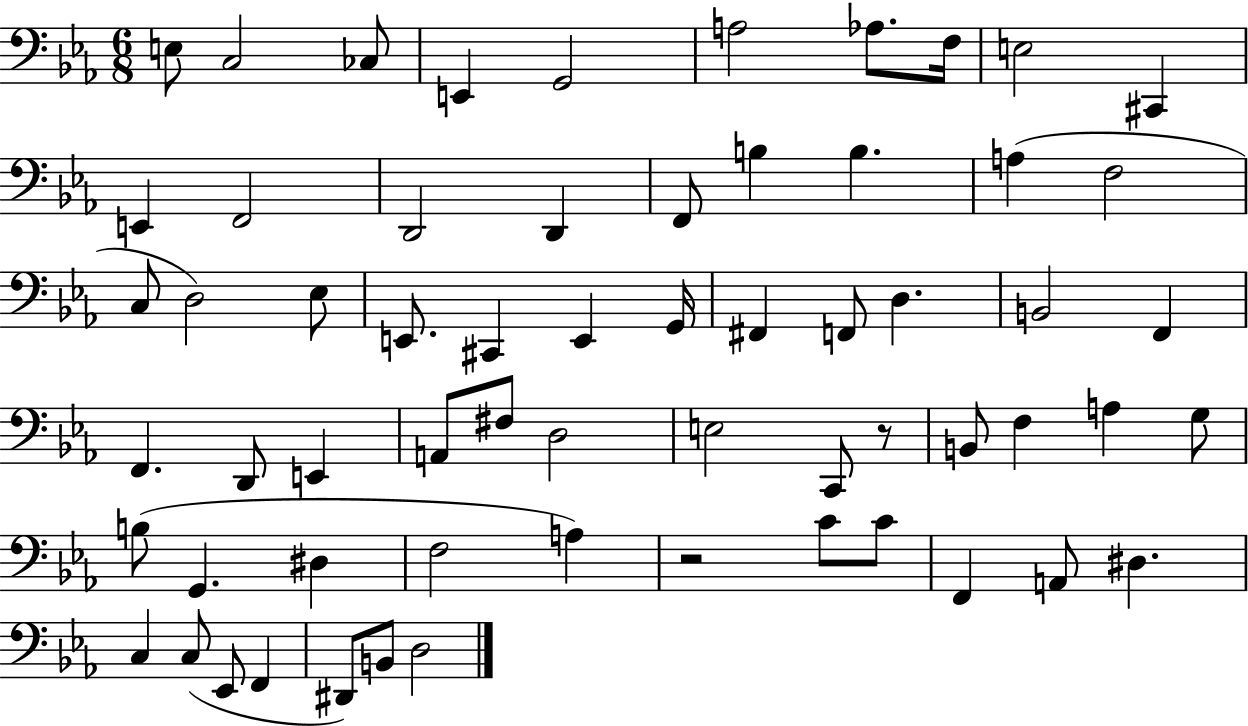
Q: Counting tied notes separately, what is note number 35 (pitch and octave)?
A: A2